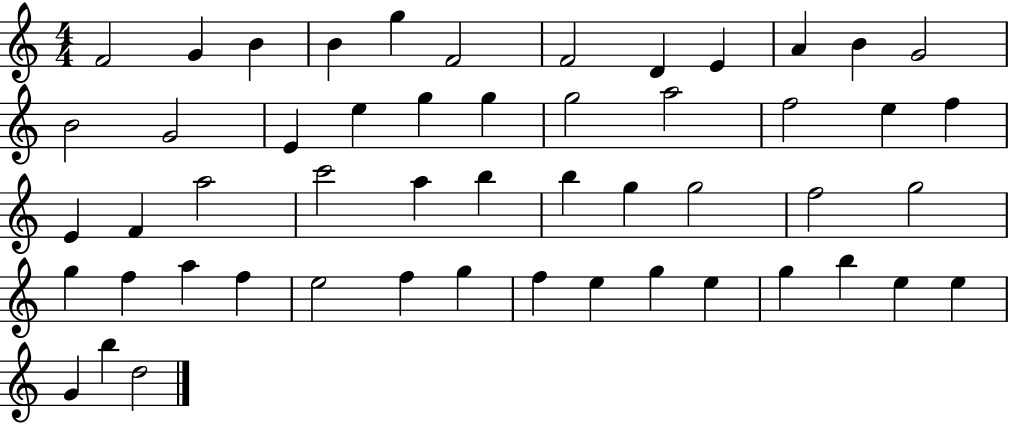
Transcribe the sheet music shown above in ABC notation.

X:1
T:
M:4/4
L:1/8
K:C
F4 G2 B2 | B2 g2 F4 | F4 D2 E2 | A2 B2 G4 |
B4 G4 | E2 e2 g2 g2 | g4 a4 | f4 e2 f2 |
E2 F2 a4 | c'4 a2 b2 | b2 g2 g4 | f4 g4 |
g2 f2 a2 f2 | e4 f2 g2 | f2 e2 g2 e2 | g2 b2 e2 e2 |
G2 b2 d4 |]